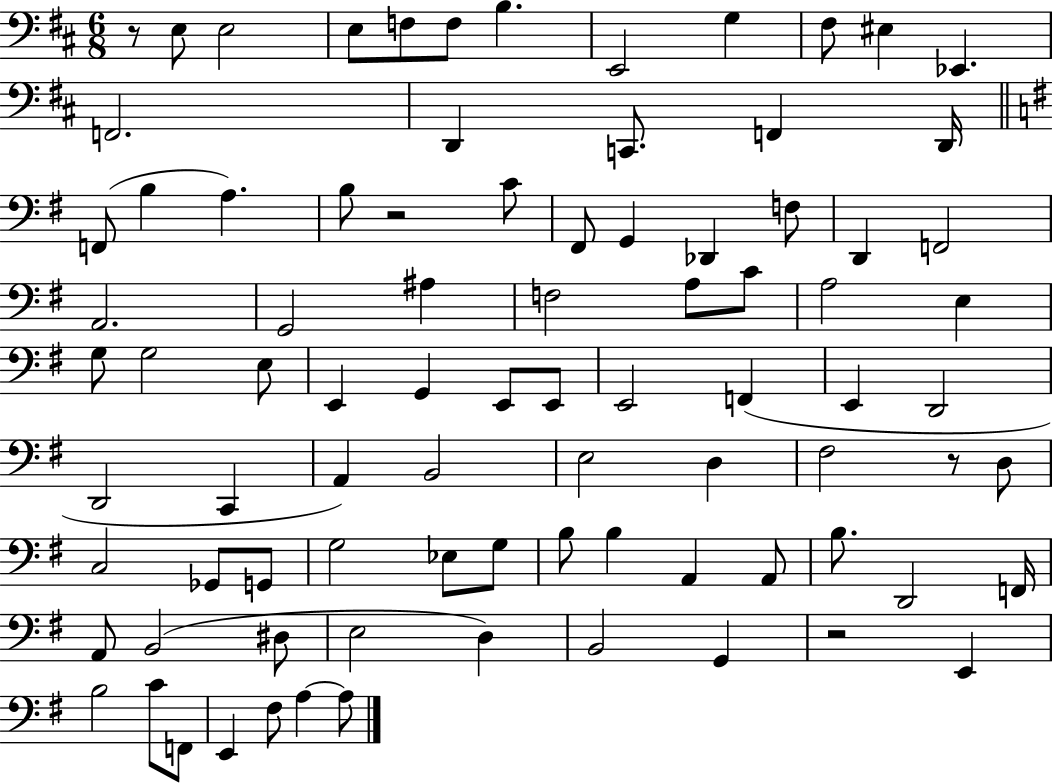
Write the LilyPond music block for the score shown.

{
  \clef bass
  \numericTimeSignature
  \time 6/8
  \key d \major
  r8 e8 e2 | e8 f8 f8 b4. | e,2 g4 | fis8 eis4 ees,4. | \break f,2. | d,4 c,8. f,4 d,16 | \bar "||" \break \key g \major f,8( b4 a4.) | b8 r2 c'8 | fis,8 g,4 des,4 f8 | d,4 f,2 | \break a,2. | g,2 ais4 | f2 a8 c'8 | a2 e4 | \break g8 g2 e8 | e,4 g,4 e,8 e,8 | e,2 f,4( | e,4 d,2 | \break d,2 c,4 | a,4) b,2 | e2 d4 | fis2 r8 d8 | \break c2 ges,8 g,8 | g2 ees8 g8 | b8 b4 a,4 a,8 | b8. d,2 f,16 | \break a,8 b,2( dis8 | e2 d4) | b,2 g,4 | r2 e,4 | \break b2 c'8 f,8 | e,4 fis8 a4~ a8 | \bar "|."
}